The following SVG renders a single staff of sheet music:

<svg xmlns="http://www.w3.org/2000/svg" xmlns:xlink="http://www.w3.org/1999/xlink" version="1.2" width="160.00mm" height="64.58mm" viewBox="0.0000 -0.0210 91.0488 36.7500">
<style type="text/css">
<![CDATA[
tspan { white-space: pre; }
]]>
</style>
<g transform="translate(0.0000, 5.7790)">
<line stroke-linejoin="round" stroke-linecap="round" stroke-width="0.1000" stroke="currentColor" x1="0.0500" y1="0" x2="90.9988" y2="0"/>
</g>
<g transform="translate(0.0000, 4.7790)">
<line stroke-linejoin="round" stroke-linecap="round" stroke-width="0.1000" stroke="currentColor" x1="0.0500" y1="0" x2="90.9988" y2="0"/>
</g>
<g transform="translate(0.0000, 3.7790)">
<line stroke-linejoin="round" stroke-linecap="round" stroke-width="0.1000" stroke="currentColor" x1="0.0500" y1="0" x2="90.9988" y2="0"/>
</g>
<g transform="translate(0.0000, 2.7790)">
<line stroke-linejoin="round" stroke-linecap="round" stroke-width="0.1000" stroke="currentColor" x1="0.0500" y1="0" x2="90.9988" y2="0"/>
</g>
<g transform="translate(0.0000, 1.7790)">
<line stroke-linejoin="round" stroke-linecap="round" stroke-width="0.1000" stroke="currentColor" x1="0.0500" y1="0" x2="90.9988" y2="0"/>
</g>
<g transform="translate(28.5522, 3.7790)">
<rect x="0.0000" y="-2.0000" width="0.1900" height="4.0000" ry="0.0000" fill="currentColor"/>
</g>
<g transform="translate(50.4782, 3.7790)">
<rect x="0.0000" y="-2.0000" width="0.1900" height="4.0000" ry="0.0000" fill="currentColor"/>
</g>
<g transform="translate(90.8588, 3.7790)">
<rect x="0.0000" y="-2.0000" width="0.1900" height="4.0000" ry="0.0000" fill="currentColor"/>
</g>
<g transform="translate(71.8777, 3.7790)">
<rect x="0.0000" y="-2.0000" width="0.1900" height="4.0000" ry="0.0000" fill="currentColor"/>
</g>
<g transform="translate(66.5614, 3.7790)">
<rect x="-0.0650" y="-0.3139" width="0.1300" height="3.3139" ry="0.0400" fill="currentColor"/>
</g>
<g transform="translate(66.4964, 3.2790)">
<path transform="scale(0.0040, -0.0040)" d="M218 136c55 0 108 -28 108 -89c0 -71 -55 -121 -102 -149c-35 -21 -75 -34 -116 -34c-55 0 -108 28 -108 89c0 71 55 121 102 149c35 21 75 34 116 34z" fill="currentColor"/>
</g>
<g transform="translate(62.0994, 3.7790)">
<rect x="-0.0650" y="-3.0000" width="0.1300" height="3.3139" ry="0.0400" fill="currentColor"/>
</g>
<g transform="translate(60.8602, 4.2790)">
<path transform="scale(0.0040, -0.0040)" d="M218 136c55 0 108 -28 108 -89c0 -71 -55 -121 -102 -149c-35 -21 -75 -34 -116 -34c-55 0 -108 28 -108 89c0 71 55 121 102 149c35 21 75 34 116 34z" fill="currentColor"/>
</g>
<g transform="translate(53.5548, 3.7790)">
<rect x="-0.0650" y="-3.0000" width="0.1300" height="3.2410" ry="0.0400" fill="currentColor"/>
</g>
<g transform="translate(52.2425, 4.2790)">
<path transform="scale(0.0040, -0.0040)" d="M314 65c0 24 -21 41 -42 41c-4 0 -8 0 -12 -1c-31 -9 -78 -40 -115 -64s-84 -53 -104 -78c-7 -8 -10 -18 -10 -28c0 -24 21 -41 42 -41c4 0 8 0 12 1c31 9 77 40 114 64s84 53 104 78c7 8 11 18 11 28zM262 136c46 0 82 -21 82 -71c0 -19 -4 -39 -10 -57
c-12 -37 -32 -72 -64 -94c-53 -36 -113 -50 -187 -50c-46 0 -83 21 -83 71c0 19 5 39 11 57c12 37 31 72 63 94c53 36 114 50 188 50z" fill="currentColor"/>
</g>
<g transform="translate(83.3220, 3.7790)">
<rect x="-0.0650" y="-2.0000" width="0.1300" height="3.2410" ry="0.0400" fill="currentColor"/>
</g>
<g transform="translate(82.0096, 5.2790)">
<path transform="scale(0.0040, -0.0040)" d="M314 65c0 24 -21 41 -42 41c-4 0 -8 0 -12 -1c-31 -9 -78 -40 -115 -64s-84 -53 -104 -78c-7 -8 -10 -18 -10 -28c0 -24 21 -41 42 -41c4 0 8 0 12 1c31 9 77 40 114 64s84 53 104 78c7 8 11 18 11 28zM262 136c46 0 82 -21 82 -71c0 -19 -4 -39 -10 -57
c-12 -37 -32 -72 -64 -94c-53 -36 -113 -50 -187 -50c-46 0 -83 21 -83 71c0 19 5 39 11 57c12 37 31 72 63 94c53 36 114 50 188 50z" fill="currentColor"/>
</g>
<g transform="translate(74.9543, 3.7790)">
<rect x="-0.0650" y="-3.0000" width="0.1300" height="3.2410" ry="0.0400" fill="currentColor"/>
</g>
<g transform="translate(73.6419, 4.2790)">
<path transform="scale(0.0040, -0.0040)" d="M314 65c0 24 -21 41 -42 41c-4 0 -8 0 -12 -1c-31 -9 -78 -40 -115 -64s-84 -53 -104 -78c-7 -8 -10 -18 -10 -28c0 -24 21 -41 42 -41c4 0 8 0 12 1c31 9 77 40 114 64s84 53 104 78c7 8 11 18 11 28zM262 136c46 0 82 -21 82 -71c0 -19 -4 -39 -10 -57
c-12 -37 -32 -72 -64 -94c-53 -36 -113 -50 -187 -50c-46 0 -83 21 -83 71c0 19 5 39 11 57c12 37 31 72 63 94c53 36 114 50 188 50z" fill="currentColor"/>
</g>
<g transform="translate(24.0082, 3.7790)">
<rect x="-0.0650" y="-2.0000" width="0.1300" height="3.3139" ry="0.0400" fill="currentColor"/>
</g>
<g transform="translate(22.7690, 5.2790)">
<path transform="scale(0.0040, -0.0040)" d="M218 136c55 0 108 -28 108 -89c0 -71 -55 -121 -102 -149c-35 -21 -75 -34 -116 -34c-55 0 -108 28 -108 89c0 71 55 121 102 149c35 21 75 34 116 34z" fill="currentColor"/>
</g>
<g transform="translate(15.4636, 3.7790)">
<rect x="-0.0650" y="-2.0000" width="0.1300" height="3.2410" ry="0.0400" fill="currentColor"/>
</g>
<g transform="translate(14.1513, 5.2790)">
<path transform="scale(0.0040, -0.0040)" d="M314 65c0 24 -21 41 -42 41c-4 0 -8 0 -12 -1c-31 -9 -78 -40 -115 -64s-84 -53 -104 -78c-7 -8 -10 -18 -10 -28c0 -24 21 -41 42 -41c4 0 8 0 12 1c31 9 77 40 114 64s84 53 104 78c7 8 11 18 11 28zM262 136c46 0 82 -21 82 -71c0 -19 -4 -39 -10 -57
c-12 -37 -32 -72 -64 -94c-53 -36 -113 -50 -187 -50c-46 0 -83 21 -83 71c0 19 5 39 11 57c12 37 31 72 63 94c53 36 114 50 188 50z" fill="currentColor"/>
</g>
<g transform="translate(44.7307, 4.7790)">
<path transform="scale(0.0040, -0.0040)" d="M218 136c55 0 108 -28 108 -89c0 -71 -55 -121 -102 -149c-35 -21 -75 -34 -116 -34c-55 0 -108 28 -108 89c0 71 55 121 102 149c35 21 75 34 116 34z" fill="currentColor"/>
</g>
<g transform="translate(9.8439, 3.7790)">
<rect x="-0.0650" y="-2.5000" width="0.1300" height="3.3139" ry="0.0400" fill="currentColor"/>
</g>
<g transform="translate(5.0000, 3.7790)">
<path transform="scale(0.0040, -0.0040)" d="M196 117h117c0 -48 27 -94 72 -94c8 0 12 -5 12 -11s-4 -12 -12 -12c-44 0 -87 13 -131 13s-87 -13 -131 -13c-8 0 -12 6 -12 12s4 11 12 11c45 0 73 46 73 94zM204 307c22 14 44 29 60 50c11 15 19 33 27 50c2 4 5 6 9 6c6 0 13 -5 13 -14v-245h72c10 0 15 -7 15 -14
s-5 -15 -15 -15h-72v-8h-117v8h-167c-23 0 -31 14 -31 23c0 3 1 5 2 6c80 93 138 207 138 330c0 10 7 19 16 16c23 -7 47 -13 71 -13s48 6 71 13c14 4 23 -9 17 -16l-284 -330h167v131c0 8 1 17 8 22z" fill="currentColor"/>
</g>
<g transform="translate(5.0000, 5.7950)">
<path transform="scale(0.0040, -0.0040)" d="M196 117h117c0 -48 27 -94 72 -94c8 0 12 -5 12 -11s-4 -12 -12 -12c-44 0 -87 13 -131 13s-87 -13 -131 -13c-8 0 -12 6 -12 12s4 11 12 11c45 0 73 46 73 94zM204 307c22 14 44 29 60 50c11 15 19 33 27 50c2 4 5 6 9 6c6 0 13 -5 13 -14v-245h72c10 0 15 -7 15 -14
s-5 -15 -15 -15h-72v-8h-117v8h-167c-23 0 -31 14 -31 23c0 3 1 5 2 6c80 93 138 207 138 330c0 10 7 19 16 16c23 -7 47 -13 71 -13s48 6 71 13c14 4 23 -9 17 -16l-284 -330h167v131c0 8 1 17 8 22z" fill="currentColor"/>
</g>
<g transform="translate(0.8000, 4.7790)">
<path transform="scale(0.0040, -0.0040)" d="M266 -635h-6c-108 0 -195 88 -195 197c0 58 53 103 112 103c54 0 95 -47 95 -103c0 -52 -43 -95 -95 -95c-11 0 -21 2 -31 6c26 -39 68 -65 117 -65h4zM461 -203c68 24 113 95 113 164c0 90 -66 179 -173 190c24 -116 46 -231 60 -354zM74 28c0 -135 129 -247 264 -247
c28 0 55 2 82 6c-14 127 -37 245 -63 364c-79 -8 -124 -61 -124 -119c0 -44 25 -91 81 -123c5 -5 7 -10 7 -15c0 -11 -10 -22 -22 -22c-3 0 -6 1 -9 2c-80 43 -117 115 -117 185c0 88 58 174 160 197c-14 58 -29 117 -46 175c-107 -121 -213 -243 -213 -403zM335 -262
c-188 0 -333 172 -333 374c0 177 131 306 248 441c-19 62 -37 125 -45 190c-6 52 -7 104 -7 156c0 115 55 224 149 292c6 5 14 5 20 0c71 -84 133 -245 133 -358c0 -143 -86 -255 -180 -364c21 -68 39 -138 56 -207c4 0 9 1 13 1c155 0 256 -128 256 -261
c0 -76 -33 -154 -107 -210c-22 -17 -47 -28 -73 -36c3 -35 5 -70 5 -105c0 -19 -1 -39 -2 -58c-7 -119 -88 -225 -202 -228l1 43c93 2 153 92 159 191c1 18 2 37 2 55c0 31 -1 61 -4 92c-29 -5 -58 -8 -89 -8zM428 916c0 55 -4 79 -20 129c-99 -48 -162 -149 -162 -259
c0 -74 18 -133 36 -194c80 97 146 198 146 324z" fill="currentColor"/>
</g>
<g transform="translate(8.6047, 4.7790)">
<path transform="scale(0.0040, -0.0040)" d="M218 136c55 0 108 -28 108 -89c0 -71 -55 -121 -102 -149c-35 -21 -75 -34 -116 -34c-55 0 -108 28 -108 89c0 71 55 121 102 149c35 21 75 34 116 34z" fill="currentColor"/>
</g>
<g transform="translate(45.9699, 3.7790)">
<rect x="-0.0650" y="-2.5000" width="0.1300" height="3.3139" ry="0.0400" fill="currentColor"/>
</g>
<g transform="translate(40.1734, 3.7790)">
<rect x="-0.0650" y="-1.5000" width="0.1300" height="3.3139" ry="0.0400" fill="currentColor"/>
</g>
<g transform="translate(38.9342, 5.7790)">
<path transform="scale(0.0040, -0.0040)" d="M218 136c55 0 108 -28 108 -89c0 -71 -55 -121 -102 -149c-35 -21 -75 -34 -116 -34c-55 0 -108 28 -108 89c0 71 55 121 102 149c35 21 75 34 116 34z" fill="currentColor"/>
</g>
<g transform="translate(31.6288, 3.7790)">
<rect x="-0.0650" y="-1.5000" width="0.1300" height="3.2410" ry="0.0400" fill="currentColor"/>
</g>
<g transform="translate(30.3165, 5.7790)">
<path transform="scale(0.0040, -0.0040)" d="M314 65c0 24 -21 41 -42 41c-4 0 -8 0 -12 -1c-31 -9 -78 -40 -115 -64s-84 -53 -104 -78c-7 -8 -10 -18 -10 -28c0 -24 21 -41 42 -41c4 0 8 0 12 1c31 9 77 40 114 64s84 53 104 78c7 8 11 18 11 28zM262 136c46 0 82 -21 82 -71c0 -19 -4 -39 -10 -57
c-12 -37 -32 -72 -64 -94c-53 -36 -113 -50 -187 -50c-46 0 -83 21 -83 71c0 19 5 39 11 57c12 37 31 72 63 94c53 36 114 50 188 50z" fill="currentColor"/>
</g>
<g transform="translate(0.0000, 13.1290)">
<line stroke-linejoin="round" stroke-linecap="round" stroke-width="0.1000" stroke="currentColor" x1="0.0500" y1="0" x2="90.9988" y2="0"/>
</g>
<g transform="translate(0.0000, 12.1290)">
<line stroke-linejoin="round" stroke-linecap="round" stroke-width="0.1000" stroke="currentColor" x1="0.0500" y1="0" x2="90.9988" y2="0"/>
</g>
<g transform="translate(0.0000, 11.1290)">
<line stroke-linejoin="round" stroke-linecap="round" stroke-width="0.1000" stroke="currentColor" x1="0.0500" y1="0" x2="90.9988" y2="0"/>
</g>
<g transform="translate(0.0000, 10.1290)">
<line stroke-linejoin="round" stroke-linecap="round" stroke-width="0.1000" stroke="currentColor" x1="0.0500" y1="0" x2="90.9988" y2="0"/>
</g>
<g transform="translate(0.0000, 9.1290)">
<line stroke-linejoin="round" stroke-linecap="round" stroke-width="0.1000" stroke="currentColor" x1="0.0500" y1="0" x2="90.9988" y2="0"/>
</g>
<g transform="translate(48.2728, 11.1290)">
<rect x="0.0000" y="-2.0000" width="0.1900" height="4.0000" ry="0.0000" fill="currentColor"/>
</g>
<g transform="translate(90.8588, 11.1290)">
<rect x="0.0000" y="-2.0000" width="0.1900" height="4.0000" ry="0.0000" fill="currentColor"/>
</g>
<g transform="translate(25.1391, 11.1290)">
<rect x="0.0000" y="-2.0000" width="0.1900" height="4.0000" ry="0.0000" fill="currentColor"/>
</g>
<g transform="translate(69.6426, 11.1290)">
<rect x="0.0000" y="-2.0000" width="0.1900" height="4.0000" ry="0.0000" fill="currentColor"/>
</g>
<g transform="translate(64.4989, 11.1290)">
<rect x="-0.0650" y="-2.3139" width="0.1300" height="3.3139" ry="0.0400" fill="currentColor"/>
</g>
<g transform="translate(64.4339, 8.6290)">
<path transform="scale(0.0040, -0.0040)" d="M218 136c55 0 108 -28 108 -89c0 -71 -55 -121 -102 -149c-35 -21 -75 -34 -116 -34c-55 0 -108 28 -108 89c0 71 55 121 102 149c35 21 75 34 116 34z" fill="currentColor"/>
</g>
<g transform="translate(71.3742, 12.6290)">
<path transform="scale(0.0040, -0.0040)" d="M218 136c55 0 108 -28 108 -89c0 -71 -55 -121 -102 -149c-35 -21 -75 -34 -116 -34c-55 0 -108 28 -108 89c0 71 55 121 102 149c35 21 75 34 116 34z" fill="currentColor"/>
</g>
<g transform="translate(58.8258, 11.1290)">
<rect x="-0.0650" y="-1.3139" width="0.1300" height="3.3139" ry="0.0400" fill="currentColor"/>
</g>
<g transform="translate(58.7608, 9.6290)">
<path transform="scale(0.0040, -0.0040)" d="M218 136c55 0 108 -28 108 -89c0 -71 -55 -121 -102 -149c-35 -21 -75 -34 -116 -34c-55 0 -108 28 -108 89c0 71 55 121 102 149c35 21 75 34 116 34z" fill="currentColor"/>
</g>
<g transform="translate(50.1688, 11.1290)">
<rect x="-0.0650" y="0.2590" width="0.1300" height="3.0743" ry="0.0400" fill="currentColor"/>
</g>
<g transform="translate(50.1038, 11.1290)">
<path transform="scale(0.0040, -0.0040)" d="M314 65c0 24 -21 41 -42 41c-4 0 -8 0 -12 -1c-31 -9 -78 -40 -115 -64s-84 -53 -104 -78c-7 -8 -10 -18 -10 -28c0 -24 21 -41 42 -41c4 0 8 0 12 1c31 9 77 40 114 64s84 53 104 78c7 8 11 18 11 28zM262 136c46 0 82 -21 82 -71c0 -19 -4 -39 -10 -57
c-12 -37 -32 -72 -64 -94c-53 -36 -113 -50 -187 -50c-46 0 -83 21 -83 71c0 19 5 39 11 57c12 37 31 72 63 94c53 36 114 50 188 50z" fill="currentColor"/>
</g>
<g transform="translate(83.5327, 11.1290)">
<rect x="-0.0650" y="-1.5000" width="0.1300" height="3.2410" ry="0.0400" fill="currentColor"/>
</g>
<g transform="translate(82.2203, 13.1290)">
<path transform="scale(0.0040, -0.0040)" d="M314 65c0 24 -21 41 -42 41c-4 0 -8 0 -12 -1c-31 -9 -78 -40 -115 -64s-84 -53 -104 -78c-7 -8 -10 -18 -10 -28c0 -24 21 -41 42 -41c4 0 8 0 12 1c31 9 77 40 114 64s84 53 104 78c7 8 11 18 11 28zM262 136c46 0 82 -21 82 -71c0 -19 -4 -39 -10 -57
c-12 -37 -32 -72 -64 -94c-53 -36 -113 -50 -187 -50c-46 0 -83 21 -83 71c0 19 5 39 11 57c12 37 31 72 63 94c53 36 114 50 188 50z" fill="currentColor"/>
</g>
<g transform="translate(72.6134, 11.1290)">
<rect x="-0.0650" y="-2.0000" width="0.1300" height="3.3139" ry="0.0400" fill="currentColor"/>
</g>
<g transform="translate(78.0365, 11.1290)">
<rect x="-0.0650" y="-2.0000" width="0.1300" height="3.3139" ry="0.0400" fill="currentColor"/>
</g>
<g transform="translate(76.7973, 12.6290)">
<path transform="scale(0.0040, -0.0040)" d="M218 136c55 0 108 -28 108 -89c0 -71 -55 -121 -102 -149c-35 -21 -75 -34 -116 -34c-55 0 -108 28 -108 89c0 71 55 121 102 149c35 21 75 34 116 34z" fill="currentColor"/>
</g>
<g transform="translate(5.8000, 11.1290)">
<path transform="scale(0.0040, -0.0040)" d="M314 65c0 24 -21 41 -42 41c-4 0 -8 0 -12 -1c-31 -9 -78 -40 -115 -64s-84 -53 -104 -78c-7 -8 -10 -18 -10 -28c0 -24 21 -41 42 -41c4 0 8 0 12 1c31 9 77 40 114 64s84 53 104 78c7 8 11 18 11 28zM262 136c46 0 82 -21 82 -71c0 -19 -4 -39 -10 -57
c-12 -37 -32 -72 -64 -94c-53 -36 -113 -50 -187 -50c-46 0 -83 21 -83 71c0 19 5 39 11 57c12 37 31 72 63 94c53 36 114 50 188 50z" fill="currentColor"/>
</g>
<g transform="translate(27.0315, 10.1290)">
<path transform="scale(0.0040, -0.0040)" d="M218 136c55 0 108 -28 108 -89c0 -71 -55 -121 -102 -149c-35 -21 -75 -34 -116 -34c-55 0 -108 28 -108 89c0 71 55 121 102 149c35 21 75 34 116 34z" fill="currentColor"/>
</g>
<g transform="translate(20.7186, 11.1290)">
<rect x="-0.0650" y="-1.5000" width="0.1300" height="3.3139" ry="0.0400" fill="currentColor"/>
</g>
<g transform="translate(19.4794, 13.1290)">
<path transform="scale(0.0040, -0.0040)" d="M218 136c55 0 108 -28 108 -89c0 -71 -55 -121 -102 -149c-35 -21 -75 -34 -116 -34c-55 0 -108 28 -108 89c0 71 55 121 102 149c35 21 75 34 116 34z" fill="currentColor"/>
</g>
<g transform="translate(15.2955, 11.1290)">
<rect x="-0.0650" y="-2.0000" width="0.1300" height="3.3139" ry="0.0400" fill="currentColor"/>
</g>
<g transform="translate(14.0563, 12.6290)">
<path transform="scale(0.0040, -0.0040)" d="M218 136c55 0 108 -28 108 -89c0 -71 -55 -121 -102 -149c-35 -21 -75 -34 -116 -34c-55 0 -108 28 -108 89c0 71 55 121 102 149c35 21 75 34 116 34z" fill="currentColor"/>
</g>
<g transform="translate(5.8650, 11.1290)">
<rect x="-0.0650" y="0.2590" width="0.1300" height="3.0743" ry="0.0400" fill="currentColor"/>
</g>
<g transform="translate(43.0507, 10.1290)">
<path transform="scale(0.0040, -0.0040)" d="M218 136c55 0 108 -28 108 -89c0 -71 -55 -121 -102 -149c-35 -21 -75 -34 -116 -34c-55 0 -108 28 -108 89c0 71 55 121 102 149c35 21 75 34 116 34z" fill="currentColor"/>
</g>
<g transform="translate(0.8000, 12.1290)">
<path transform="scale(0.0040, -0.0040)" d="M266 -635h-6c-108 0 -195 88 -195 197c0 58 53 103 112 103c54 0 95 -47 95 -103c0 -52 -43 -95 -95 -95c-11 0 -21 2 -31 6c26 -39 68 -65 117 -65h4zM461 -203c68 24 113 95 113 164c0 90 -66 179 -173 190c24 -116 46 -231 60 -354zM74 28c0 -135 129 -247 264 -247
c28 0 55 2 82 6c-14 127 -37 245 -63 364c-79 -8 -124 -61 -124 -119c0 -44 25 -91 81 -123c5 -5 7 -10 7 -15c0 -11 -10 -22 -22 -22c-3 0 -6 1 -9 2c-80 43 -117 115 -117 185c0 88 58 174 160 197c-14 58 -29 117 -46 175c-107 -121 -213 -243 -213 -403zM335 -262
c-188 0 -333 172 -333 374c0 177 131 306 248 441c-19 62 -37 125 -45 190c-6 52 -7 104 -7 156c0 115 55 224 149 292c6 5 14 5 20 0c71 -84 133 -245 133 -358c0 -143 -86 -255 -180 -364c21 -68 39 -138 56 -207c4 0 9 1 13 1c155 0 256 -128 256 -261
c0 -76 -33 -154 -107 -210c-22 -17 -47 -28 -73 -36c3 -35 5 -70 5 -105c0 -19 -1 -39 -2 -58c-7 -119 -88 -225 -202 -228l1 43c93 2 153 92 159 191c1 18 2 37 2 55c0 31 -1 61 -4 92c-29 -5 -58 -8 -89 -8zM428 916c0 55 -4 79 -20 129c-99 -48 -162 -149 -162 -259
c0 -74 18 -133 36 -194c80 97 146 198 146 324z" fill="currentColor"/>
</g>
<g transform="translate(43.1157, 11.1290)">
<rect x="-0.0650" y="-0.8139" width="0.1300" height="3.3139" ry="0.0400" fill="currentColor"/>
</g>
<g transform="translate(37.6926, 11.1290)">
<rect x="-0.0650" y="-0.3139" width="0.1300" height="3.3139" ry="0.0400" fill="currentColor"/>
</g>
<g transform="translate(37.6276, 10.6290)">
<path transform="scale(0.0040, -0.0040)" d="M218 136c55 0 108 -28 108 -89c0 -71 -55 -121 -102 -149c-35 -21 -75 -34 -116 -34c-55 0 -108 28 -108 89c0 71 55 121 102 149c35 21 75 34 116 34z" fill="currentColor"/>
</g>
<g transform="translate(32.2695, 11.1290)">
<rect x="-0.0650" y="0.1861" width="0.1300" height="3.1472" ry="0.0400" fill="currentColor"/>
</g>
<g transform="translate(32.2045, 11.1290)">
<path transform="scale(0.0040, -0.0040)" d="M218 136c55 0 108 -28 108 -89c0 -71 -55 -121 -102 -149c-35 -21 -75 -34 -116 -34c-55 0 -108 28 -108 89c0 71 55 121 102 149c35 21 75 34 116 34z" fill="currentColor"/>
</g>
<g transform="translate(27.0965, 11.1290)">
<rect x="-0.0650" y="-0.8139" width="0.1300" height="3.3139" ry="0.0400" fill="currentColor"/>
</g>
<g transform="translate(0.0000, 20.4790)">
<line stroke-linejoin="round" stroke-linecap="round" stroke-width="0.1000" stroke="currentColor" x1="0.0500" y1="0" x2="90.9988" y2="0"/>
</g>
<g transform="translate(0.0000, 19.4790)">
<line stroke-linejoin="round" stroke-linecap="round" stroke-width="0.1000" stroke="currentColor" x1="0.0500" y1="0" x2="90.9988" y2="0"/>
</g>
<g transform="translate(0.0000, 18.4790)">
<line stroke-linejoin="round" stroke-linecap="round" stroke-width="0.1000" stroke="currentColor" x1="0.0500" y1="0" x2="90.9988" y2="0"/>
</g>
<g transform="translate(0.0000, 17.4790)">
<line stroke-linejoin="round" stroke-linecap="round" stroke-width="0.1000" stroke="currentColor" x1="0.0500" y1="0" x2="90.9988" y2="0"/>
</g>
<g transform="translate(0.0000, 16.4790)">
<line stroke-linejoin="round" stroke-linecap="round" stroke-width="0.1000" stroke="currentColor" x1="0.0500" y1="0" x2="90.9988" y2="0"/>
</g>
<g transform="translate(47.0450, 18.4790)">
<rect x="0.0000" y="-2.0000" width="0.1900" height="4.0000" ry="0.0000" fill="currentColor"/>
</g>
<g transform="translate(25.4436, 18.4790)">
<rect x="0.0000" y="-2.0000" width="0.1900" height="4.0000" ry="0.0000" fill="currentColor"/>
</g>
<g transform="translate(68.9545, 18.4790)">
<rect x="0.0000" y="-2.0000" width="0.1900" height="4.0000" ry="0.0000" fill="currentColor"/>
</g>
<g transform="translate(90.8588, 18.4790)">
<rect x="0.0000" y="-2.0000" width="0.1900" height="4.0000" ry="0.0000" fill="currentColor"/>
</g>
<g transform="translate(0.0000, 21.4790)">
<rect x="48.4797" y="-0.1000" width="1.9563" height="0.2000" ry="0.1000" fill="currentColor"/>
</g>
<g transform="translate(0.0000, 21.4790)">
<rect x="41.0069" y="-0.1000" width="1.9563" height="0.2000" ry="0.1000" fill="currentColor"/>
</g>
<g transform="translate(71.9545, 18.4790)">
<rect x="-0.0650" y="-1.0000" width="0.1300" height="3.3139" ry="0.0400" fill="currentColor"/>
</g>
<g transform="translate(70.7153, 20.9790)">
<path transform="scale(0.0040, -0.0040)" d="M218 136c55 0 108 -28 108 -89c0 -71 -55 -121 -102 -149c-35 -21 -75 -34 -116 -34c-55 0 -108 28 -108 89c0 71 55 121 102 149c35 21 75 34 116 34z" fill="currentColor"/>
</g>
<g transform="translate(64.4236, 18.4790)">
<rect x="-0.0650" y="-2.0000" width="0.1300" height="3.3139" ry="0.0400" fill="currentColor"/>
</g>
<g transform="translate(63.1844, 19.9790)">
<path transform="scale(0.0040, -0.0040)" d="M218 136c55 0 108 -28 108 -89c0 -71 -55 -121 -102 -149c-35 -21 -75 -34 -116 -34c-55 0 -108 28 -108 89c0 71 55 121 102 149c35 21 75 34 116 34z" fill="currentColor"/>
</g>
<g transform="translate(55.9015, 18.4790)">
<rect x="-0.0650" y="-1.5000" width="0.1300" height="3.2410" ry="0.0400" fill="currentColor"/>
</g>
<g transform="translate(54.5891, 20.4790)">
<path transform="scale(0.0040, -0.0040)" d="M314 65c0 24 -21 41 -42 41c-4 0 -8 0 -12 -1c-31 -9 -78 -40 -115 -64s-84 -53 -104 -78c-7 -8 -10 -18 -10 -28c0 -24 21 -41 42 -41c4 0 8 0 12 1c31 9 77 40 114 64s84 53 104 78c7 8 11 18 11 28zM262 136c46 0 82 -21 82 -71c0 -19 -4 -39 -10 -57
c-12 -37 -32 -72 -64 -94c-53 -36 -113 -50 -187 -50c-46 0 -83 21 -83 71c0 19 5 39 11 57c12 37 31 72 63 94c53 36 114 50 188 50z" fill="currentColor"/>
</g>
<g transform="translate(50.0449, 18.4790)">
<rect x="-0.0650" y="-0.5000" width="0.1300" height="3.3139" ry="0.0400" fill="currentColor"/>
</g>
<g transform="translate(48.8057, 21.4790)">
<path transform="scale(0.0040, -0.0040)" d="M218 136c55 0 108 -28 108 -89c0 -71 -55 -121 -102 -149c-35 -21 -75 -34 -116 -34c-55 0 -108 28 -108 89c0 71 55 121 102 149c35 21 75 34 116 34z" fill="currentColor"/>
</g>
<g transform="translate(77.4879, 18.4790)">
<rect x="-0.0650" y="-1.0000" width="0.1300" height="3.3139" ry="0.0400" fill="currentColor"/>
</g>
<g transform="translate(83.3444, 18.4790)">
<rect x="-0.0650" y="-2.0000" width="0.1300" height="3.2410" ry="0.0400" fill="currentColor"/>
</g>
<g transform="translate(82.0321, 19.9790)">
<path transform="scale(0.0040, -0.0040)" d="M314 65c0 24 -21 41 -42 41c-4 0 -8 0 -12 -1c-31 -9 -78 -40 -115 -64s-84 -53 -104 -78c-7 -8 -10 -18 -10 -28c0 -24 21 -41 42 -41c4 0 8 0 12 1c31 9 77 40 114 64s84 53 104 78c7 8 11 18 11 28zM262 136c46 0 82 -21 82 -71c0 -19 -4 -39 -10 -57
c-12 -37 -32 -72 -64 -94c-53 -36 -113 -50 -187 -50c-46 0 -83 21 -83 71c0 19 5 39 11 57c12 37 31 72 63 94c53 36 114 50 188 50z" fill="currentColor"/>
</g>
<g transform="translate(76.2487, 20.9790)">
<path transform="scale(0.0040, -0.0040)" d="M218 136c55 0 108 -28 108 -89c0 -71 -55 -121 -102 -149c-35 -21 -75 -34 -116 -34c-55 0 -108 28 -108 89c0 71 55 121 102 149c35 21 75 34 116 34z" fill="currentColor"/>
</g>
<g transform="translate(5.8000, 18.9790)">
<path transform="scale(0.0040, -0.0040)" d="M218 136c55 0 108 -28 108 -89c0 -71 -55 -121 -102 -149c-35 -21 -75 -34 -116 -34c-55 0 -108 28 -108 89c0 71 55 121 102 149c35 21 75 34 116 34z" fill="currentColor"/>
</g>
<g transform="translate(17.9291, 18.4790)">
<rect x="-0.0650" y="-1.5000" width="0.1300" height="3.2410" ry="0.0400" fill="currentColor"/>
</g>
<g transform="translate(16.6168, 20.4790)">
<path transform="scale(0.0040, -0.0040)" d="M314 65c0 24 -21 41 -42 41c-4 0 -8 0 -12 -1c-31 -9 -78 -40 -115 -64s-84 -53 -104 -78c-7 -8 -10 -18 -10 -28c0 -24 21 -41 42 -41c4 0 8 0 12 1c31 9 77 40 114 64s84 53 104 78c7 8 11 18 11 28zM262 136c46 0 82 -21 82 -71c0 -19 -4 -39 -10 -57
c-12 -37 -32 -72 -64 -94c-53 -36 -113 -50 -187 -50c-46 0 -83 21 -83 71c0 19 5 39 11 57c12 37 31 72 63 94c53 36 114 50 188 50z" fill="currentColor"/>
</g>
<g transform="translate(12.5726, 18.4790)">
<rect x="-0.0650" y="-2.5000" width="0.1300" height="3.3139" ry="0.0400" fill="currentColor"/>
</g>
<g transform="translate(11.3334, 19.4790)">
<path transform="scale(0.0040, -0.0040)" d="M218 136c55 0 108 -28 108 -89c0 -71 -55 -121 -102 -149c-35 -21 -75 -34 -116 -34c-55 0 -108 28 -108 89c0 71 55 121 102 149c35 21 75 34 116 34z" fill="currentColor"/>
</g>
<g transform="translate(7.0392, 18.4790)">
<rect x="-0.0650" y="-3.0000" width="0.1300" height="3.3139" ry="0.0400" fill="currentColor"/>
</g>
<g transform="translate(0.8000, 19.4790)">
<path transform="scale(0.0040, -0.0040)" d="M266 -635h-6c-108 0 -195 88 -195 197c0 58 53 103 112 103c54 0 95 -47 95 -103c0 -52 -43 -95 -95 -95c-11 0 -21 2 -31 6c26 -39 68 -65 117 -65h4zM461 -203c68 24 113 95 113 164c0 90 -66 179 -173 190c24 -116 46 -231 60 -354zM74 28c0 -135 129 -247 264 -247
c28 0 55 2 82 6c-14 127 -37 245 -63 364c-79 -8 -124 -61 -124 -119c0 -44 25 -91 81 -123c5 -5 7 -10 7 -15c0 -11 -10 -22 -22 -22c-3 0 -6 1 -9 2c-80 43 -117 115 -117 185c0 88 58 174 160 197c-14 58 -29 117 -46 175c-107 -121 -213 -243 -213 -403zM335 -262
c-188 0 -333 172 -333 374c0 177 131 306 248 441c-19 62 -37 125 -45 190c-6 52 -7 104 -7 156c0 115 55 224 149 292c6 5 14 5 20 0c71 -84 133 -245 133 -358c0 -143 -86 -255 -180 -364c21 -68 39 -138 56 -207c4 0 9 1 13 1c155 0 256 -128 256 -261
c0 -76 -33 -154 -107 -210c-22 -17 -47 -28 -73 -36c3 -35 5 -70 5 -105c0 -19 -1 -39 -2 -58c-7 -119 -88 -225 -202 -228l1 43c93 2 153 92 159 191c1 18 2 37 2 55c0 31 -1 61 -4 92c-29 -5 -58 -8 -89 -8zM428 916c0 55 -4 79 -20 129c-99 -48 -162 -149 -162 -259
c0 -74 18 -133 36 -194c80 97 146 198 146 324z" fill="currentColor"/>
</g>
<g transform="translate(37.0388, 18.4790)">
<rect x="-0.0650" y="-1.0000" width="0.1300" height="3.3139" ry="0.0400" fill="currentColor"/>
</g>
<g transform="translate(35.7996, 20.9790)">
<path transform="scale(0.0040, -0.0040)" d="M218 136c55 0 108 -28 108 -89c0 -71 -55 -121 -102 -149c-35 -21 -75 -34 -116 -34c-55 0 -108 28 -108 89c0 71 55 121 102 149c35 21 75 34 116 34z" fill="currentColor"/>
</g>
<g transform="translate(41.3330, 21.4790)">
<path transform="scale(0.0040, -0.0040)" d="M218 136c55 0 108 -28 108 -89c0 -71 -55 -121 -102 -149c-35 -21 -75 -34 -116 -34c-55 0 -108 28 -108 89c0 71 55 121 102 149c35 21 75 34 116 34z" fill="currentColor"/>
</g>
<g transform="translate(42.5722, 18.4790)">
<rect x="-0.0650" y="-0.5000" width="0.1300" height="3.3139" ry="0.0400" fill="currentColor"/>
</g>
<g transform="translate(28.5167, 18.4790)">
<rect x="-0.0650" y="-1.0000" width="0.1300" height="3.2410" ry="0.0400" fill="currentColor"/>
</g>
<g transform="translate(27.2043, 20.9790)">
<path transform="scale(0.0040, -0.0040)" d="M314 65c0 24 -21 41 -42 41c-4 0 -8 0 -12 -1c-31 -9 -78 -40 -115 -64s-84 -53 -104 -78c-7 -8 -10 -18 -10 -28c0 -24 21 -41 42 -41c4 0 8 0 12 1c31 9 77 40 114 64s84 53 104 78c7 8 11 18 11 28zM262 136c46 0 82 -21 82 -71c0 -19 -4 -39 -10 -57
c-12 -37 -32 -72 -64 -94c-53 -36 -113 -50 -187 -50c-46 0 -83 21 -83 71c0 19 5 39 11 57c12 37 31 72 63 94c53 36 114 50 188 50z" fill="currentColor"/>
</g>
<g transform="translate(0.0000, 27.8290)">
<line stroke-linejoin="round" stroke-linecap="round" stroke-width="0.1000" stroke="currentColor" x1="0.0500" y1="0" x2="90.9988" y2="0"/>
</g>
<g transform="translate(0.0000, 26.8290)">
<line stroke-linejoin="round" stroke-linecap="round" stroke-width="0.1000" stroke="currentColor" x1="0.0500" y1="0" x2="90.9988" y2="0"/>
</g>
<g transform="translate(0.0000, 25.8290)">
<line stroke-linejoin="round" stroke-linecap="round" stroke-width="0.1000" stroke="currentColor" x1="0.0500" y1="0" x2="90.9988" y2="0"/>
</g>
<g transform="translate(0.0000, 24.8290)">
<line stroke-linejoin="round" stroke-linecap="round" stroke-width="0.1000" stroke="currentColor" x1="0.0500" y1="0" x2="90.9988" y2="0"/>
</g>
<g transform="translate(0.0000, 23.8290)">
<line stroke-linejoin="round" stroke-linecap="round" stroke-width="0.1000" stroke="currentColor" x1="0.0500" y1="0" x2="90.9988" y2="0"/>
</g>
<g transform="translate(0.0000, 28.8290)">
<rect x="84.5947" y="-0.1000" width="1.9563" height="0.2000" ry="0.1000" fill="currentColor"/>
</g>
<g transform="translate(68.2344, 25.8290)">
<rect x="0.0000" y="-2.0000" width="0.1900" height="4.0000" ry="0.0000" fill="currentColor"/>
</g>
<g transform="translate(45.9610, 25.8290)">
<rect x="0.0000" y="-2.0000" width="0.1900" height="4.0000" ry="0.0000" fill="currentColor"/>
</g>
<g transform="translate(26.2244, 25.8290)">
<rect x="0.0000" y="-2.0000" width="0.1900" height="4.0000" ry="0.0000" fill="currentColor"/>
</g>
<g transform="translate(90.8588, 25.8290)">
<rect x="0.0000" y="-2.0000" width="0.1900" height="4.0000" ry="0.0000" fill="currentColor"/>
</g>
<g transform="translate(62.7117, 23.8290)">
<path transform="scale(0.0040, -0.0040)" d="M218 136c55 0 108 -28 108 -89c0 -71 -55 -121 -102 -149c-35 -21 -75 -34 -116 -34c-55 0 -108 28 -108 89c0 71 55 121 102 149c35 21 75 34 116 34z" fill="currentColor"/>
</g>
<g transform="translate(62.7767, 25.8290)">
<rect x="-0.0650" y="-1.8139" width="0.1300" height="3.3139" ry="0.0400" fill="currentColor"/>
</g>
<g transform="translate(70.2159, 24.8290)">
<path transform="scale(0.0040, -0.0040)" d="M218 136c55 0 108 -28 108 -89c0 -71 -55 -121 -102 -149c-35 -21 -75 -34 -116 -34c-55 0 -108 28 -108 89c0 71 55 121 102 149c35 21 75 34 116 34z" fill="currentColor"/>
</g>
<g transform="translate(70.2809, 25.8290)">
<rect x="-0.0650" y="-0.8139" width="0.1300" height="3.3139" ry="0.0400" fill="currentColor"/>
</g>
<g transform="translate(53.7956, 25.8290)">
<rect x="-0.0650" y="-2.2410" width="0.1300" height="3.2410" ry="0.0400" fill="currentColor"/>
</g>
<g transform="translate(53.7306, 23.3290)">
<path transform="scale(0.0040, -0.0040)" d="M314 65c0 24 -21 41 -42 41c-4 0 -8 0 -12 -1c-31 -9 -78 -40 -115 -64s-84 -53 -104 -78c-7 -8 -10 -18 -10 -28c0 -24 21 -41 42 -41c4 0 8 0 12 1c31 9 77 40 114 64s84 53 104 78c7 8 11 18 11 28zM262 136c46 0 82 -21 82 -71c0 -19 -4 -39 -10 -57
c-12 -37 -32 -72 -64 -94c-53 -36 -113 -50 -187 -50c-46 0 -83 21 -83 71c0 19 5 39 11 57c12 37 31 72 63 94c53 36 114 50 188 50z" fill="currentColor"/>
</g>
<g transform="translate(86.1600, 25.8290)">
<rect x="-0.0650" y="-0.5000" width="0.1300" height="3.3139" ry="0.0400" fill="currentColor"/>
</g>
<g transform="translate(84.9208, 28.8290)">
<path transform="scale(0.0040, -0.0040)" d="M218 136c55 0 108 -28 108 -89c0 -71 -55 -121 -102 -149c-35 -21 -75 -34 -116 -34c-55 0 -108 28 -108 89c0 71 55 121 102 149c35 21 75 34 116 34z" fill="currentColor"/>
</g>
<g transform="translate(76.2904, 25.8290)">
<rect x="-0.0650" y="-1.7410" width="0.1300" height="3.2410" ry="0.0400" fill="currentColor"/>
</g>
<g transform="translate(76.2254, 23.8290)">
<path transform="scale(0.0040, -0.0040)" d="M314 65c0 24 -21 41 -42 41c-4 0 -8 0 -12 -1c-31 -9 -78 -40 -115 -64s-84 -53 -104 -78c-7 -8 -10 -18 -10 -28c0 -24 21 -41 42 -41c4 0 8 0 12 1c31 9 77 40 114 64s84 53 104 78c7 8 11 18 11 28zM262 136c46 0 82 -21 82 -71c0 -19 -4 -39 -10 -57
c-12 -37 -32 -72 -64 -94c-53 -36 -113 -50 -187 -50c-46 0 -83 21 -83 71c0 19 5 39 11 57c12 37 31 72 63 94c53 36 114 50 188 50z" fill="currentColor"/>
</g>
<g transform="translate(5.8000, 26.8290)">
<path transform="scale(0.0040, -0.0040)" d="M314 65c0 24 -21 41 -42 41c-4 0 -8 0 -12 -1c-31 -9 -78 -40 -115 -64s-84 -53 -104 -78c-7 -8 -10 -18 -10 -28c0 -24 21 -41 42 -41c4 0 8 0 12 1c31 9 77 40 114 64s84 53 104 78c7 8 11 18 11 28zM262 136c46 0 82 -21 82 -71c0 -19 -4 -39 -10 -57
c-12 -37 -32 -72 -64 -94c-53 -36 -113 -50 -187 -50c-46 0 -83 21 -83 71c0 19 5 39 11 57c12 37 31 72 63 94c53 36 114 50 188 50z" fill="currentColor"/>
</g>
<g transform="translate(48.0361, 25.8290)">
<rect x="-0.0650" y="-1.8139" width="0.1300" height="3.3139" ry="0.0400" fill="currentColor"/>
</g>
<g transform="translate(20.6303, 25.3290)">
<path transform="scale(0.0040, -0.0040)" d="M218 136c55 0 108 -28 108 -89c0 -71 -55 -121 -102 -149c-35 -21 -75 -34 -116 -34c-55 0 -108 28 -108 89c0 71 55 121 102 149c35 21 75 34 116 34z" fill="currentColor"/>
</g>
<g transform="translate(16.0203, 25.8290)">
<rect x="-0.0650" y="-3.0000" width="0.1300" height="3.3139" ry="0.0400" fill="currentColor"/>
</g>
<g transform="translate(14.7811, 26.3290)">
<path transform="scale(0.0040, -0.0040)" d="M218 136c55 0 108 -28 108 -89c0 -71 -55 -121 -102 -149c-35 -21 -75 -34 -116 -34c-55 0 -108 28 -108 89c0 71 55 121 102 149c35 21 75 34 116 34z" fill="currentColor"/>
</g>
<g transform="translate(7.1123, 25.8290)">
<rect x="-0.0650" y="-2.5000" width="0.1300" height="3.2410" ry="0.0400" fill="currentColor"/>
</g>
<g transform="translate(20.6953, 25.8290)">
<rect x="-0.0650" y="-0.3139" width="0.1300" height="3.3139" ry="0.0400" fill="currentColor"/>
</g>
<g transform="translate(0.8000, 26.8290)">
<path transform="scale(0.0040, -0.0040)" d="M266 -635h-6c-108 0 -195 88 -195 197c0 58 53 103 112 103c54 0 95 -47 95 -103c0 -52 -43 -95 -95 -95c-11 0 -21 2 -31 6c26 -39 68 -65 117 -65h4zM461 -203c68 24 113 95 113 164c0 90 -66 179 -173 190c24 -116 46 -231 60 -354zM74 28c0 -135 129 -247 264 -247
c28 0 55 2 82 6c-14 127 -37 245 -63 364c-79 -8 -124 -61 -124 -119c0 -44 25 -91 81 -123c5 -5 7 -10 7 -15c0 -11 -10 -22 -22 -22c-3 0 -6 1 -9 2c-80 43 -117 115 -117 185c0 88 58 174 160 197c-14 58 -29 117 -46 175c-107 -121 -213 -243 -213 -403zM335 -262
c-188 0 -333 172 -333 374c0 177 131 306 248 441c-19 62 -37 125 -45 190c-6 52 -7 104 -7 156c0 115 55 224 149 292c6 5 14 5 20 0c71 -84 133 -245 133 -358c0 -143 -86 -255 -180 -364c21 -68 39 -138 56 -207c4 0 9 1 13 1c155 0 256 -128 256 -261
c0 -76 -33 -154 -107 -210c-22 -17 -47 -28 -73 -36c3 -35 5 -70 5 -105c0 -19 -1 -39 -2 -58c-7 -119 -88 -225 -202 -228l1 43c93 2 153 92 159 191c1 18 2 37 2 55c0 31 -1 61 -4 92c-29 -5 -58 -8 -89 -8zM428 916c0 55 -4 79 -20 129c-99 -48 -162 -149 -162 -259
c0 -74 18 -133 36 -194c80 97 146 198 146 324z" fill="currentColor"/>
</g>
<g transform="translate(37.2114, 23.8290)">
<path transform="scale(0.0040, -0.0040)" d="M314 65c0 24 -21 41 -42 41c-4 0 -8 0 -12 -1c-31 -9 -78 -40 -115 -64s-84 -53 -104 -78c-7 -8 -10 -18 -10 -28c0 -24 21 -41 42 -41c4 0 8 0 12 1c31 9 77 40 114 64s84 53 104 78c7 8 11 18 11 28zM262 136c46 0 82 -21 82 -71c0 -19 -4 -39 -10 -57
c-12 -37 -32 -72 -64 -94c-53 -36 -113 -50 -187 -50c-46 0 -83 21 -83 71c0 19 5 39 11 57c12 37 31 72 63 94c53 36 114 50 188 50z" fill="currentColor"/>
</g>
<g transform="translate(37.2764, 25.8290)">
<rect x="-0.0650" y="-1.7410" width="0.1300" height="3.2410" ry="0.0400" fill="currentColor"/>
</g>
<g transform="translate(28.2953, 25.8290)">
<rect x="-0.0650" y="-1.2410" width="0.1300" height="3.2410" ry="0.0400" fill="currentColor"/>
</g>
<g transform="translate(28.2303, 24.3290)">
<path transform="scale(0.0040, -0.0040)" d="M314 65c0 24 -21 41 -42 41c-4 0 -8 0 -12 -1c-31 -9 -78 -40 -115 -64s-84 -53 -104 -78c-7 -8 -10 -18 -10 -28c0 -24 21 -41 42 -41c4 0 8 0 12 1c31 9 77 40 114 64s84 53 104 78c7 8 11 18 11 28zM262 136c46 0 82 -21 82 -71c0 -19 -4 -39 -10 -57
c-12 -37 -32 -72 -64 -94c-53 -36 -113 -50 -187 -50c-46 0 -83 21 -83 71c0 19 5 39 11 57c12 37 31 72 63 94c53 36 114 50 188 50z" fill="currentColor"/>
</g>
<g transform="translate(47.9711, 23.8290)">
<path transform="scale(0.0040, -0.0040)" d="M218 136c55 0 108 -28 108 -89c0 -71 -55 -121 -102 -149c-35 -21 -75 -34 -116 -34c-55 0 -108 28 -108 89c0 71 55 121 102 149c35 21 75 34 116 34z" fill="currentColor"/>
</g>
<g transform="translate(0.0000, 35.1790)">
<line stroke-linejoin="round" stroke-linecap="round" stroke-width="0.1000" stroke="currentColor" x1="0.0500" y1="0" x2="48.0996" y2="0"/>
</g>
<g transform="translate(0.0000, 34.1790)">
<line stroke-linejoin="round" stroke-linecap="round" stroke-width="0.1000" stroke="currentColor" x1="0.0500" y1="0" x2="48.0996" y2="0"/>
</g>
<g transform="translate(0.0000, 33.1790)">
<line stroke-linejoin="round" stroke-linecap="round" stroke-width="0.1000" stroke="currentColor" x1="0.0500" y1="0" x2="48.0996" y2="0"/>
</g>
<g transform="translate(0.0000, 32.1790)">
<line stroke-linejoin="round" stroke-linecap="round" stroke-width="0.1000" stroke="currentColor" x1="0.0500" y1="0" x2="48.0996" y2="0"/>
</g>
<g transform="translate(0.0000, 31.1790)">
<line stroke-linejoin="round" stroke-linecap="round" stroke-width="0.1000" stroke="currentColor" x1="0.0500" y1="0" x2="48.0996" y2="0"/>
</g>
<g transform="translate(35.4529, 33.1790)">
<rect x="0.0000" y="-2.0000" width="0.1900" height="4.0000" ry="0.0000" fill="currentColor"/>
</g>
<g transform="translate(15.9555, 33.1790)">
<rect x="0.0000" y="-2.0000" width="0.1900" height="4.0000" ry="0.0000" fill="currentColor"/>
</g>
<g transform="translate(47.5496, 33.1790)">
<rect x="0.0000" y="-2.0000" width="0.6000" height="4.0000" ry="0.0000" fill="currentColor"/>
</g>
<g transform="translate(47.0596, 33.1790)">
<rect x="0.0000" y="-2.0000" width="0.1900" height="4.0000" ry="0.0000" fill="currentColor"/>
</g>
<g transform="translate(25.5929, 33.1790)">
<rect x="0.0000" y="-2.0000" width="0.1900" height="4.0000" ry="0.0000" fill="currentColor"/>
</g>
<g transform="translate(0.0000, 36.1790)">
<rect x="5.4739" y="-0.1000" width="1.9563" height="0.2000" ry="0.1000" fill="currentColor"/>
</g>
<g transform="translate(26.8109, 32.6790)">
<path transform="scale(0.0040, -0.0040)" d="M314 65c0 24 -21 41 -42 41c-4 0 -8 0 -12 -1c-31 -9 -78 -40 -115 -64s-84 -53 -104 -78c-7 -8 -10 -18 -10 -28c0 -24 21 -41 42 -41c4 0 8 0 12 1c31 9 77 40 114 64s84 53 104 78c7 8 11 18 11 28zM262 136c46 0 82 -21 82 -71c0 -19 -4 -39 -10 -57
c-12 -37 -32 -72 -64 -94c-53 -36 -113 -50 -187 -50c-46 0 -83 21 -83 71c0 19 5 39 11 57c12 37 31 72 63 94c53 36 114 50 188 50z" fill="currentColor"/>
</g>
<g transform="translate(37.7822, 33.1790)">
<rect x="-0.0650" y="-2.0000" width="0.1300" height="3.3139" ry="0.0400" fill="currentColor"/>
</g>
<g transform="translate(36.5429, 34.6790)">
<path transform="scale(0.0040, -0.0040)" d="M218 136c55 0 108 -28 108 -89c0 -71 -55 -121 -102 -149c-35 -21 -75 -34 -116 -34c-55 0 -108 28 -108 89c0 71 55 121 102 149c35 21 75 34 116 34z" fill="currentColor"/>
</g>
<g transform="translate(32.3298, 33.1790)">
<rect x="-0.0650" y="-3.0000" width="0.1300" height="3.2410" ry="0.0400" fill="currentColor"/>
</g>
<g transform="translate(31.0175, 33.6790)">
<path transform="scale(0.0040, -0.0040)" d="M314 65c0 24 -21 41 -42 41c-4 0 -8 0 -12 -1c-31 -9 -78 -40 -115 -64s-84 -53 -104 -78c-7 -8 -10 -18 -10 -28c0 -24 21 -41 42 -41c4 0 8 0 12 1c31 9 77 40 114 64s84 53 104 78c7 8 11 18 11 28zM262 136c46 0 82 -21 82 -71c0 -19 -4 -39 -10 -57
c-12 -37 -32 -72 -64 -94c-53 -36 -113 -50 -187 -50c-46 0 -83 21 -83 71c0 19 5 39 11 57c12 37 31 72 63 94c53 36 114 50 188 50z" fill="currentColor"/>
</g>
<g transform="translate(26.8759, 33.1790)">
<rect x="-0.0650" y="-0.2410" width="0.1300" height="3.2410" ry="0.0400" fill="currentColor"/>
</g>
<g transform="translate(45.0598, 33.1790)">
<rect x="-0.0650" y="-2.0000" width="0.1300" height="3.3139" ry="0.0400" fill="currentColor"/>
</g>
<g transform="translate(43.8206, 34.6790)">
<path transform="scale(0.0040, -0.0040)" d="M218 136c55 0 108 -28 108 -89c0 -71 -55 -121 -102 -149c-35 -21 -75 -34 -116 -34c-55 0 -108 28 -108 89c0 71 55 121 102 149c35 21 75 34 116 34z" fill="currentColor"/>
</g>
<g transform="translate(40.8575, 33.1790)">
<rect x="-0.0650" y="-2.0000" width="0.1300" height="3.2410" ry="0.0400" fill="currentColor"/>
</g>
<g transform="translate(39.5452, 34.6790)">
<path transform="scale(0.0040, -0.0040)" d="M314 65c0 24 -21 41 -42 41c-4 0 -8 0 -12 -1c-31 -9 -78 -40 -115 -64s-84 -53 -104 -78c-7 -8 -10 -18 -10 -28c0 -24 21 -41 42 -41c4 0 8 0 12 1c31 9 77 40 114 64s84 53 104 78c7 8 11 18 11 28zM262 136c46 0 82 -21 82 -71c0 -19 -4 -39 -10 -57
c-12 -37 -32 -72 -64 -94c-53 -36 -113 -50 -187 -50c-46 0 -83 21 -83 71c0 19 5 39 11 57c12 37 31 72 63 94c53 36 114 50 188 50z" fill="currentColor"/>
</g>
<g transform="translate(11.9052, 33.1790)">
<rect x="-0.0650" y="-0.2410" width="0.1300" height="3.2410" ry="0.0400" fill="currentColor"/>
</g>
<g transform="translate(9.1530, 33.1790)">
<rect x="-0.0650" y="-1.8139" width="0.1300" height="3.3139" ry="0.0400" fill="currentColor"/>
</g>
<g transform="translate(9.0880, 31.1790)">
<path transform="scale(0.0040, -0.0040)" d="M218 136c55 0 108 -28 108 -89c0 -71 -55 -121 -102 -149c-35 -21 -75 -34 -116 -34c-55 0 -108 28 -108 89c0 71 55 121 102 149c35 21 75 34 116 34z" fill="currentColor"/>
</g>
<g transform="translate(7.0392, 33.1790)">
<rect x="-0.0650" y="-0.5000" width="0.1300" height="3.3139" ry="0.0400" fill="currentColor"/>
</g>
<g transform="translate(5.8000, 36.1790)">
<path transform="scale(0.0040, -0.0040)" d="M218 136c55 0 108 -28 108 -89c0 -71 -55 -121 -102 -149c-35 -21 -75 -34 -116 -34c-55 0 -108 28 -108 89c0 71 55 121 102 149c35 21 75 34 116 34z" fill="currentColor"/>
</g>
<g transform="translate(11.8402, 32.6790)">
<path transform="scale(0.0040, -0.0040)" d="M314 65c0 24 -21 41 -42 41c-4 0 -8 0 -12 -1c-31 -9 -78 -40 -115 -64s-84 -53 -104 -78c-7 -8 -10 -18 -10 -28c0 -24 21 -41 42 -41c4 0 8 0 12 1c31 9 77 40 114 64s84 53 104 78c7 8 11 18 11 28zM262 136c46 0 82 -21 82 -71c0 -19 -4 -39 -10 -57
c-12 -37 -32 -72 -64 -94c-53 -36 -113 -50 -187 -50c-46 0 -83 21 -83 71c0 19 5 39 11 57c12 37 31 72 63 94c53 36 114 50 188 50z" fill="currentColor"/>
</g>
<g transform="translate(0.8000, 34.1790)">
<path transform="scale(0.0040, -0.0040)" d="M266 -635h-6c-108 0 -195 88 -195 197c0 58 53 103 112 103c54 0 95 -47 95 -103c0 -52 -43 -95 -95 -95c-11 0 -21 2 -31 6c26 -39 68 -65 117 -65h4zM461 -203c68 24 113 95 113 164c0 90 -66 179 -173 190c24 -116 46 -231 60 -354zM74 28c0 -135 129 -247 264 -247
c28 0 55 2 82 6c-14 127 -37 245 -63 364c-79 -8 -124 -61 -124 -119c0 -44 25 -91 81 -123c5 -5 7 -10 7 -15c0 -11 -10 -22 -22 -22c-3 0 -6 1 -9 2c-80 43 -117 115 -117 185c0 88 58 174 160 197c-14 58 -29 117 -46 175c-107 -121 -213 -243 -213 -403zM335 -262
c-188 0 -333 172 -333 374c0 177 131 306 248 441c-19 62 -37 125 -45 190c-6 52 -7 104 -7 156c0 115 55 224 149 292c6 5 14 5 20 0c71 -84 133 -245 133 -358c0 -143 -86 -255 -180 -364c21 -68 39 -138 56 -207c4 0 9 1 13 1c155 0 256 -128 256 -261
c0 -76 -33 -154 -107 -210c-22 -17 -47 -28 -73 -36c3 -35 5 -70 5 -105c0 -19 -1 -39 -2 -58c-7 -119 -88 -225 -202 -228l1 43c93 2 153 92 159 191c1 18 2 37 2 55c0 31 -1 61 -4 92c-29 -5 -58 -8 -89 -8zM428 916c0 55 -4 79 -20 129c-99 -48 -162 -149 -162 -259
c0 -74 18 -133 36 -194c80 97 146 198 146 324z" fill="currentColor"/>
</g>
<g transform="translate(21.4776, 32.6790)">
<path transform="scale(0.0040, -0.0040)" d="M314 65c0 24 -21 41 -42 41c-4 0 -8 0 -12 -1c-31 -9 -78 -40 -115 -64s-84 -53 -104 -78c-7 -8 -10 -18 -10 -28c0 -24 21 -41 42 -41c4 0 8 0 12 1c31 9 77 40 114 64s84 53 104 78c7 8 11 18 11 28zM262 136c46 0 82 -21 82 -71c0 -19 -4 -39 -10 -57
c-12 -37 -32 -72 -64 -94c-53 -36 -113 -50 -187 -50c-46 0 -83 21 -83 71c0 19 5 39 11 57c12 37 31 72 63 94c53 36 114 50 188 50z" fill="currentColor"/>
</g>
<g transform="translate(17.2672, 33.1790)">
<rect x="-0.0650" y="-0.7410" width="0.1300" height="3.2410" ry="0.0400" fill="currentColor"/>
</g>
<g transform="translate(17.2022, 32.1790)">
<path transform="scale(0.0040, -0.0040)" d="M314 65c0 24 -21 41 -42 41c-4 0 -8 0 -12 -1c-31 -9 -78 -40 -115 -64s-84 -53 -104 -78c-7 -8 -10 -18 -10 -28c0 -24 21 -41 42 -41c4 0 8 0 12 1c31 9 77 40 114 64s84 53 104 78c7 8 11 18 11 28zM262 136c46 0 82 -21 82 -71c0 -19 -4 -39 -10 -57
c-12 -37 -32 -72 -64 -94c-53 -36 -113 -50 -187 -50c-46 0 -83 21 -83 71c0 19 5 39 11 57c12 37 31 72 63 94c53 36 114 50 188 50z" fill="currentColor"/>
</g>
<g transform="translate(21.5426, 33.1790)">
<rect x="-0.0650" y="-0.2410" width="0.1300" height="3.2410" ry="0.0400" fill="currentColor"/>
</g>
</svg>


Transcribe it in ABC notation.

X:1
T:
M:4/4
L:1/8
K:C
G2 F4 F2 | E4 E2 G2 | A4 A2 c2 | A4 F4 |
B4 F2 E2 | d2 B2 c2 d2 | B4 e2 g2 | F2 F2 E4 |
A2 G2 E4 | D4 D2 C2 | C2 E4 F2 | D2 D2 F4 |
G4 A2 c2 | e4 f4 | f2 g4 f2 | d2 f4 C2 |
C2 f2 c4 | d4 c4 | c4 A4 | F2 F4 F2 |]